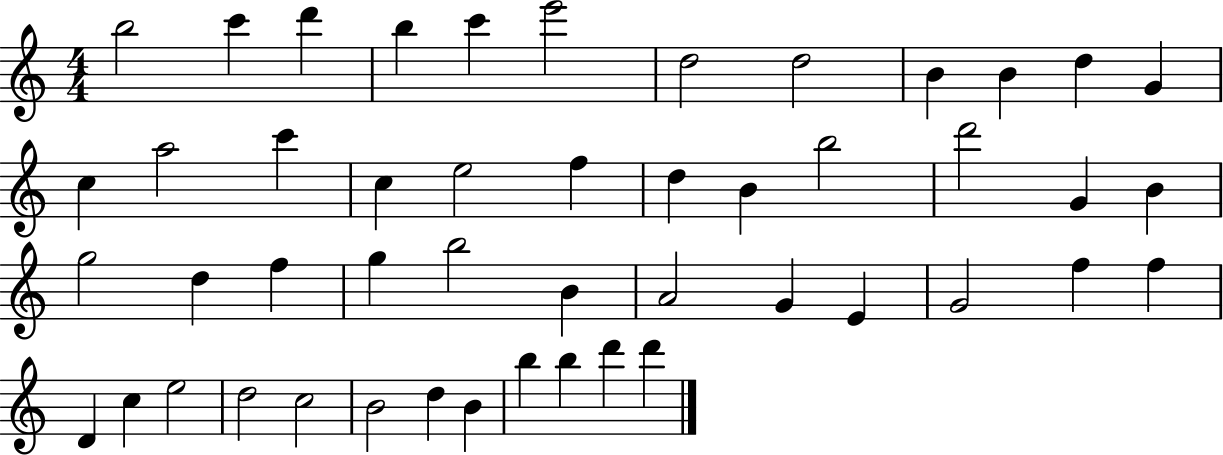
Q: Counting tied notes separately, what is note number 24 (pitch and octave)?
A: B4